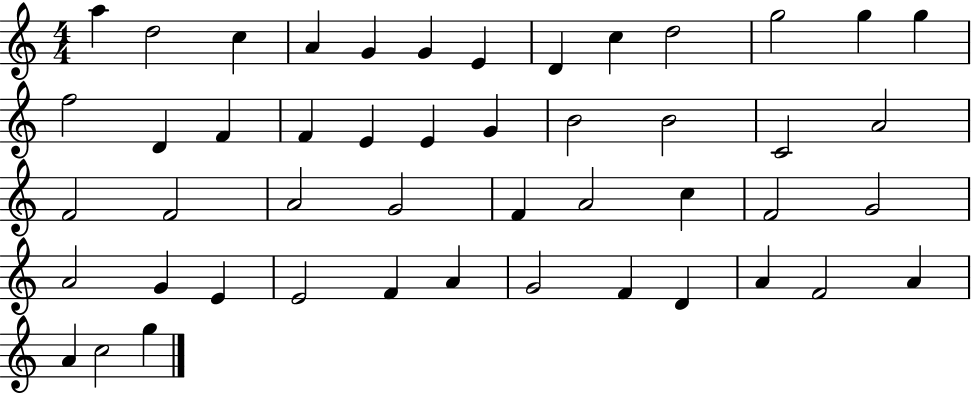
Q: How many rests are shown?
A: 0